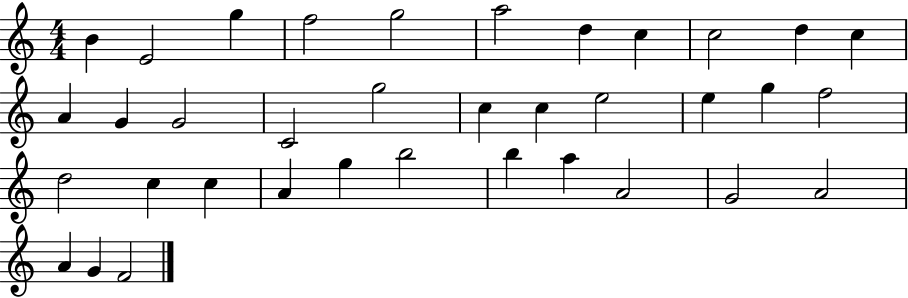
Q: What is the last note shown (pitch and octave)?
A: F4